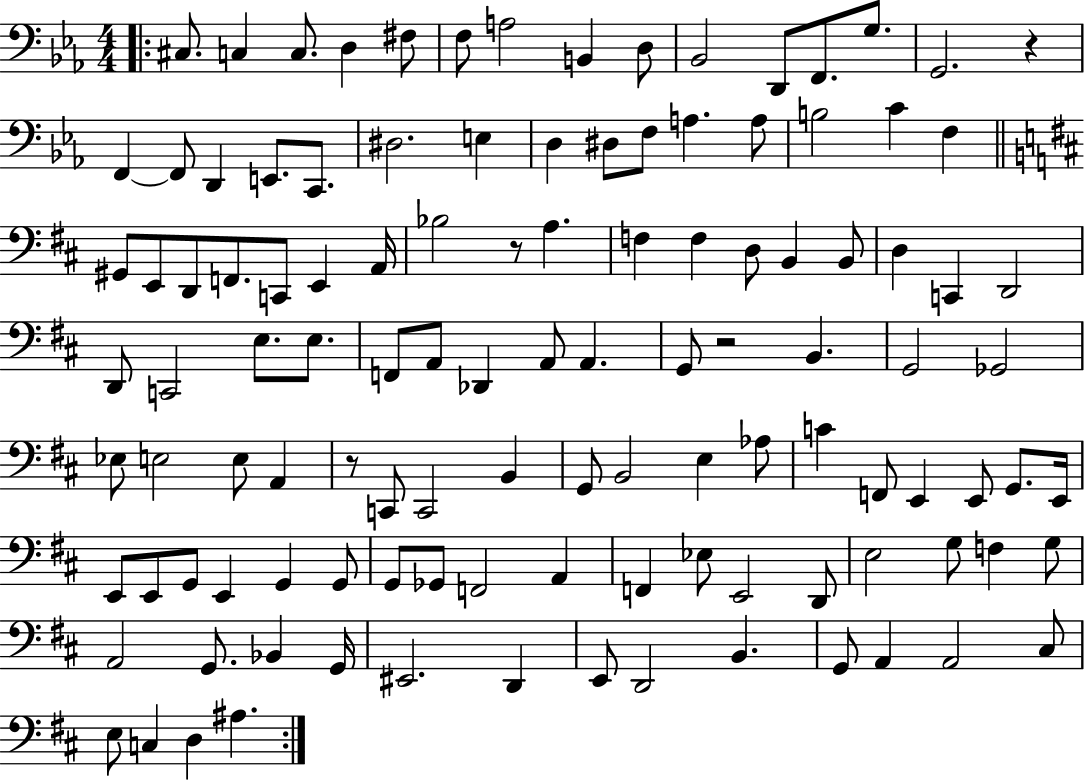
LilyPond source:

{
  \clef bass
  \numericTimeSignature
  \time 4/4
  \key ees \major
  \repeat volta 2 { \bar ".|:" cis8. c4 c8. d4 fis8 | f8 a2 b,4 d8 | bes,2 d,8 f,8. g8. | g,2. r4 | \break f,4~ f,8 d,4 e,8. c,8. | dis2. e4 | d4 dis8 f8 a4. a8 | b2 c'4 f4 | \break \bar "||" \break \key d \major gis,8 e,8 d,8 f,8. c,8 e,4 a,16 | bes2 r8 a4. | f4 f4 d8 b,4 b,8 | d4 c,4 d,2 | \break d,8 c,2 e8. e8. | f,8 a,8 des,4 a,8 a,4. | g,8 r2 b,4. | g,2 ges,2 | \break ees8 e2 e8 a,4 | r8 c,8 c,2 b,4 | g,8 b,2 e4 aes8 | c'4 f,8 e,4 e,8 g,8. e,16 | \break e,8 e,8 g,8 e,4 g,4 g,8 | g,8 ges,8 f,2 a,4 | f,4 ees8 e,2 d,8 | e2 g8 f4 g8 | \break a,2 g,8. bes,4 g,16 | eis,2. d,4 | e,8 d,2 b,4. | g,8 a,4 a,2 cis8 | \break e8 c4 d4 ais4. | }
}